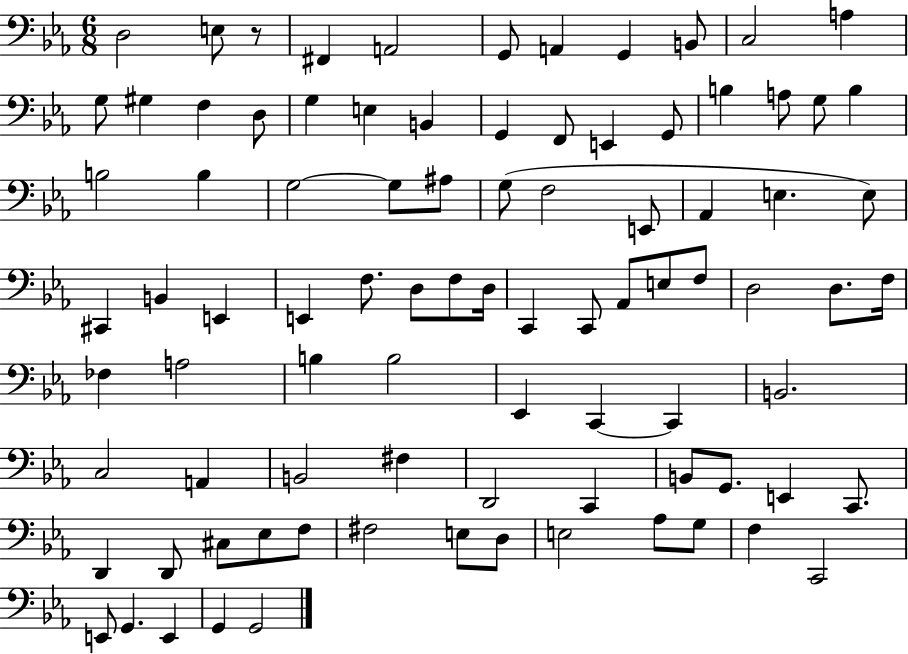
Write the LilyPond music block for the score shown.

{
  \clef bass
  \numericTimeSignature
  \time 6/8
  \key ees \major
  d2 e8 r8 | fis,4 a,2 | g,8 a,4 g,4 b,8 | c2 a4 | \break g8 gis4 f4 d8 | g4 e4 b,4 | g,4 f,8 e,4 g,8 | b4 a8 g8 b4 | \break b2 b4 | g2~ g8 ais8 | g8( f2 e,8 | aes,4 e4. e8) | \break cis,4 b,4 e,4 | e,4 f8. d8 f8 d16 | c,4 c,8 aes,8 e8 f8 | d2 d8. f16 | \break fes4 a2 | b4 b2 | ees,4 c,4~ c,4 | b,2. | \break c2 a,4 | b,2 fis4 | d,2 c,4 | b,8 g,8. e,4 c,8. | \break d,4 d,8 cis8 ees8 f8 | fis2 e8 d8 | e2 aes8 g8 | f4 c,2 | \break e,8 g,4. e,4 | g,4 g,2 | \bar "|."
}